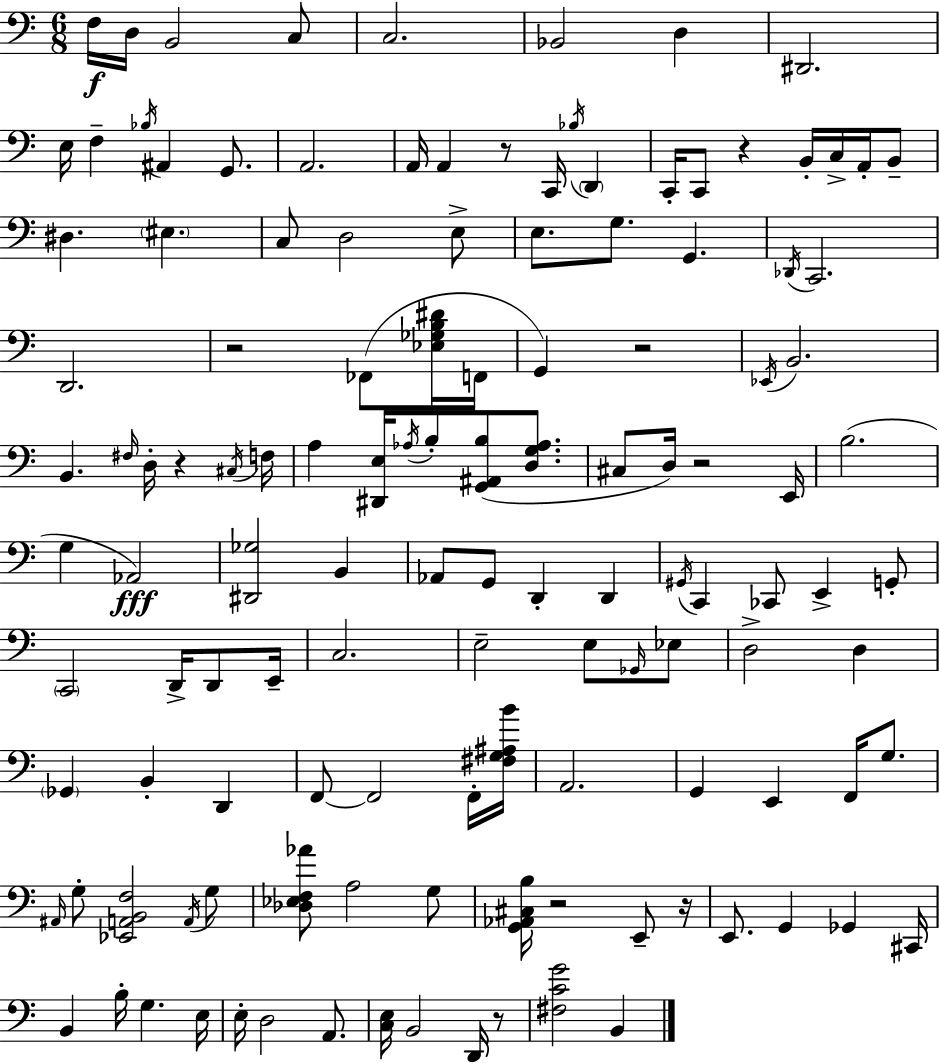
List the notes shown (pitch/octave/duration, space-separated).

F3/s D3/s B2/h C3/e C3/h. Bb2/h D3/q D#2/h. E3/s F3/q {Bb3/s} A#2/q G2/e. A2/h. A2/s A2/q R/e C2/s {Bb3/s} D2/q C2/s C2/e R/q B2/s C3/s A2/s B2/e D#3/q. E#3/q. C3/e D3/h E3/e E3/e. G3/e. G2/q. {Db2/s} C2/h. D2/h. R/h Fb2/e [Eb3,Gb3,B3,D#4]/s F2/s G2/q R/h {Eb2/s} B2/h. B2/q. {F#3/s} D3/s R/q {C#3/s} F3/s A3/q [D#2,E3]/s {Ab3/s} B3/e [G2,A#2,B3]/e [D3,G3,Ab3]/e. C#3/e D3/s R/h E2/s B3/h. G3/q Ab2/h [D#2,Gb3]/h B2/q Ab2/e G2/e D2/q D2/q {G#2/s} C2/q Cb2/e E2/q G2/e C2/h D2/s D2/e E2/s C3/h. E3/h E3/e {Gb2/s} Eb3/e D3/h D3/q Gb2/q B2/q D2/q F2/e F2/h F2/s [F#3,G3,A#3,B4]/s A2/h. G2/q E2/q F2/s G3/e. {A#2/s} G3/e [Eb2,A2,B2,F3]/h {A2/s} G3/e [Db3,Eb3,F3,Ab4]/e A3/h G3/e [G2,Ab2,C#3,B3]/s R/h E2/e R/s E2/e. G2/q Gb2/q C#2/s B2/q B3/s G3/q. E3/s E3/s D3/h A2/e. [C3,E3]/s B2/h D2/s R/e [F#3,C4,G4]/h B2/q